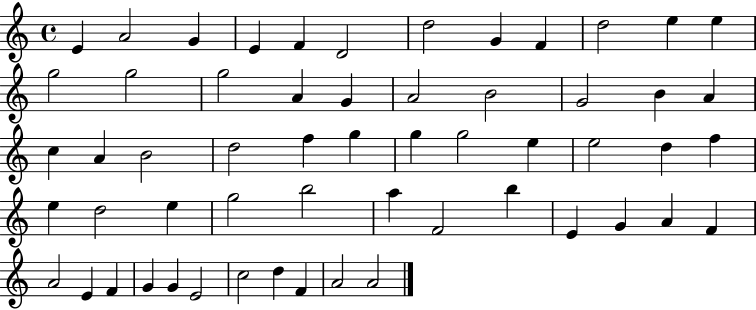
X:1
T:
M:C
L:1/8
K:C
E2 A4 G2 | E2 F2 D4 | d4 G2 F2 | d4 e2 e2 |
g4 g4 | g4 A2 G2 | A4 B4 | G4 B2 A2 |
c2 A2 B4 | d4 f2 g2 | g2 g4 e2 | e4 d2 f2 |
e2 d4 e2 | g4 b4 | a2 F4 b2 | E2 G2 A2 F2 |
A4 E2 F2 | G2 G2 E4 | c4 d2 F2 | A4 A4 |]